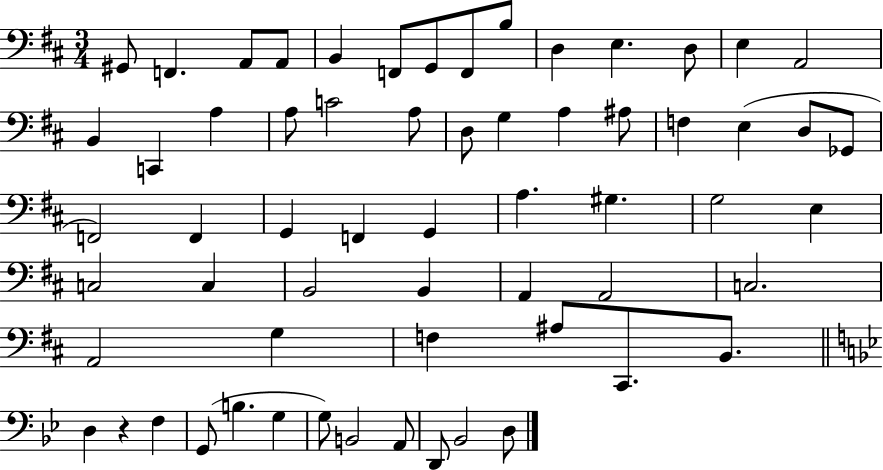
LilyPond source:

{
  \clef bass
  \numericTimeSignature
  \time 3/4
  \key d \major
  gis,8 f,4. a,8 a,8 | b,4 f,8 g,8 f,8 b8 | d4 e4. d8 | e4 a,2 | \break b,4 c,4 a4 | a8 c'2 a8 | d8 g4 a4 ais8 | f4 e4( d8 ges,8 | \break f,2) f,4 | g,4 f,4 g,4 | a4. gis4. | g2 e4 | \break c2 c4 | b,2 b,4 | a,4 a,2 | c2. | \break a,2 g4 | f4 ais8 cis,8. b,8. | \bar "||" \break \key bes \major d4 r4 f4 | g,8( b4. g4 | g8) b,2 a,8 | d,8 bes,2 d8 | \break \bar "|."
}